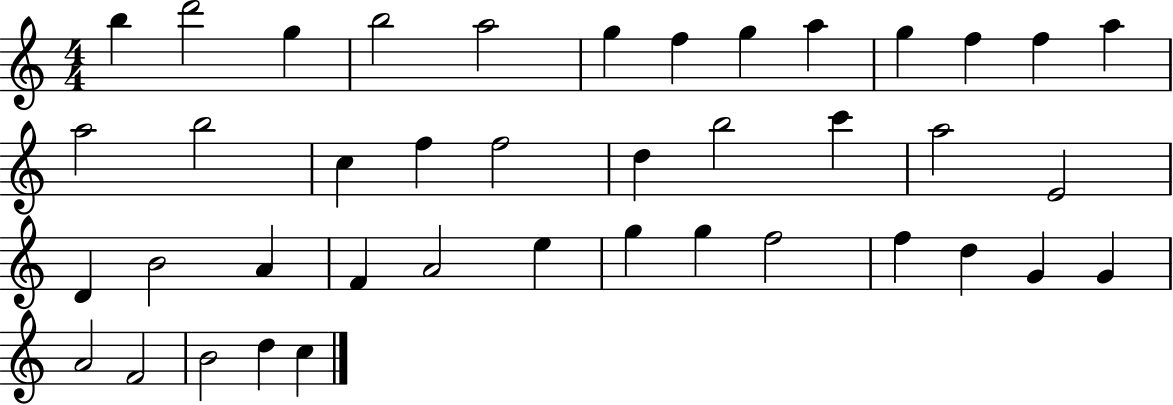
X:1
T:
M:4/4
L:1/8
K:C
b2 d'4 g2 | b4 a4 | g2 f2 g2 a2 | g2 f2 f2 a2 |
a4 b4 | c2 f2 f4 | d2 b4 c'2 | a4 E4 |
D2 B4 A2 | F2 A4 e2 | g2 g2 f4 | f2 d2 G2 G2 |
A4 F4 | B4 d2 c2 |]